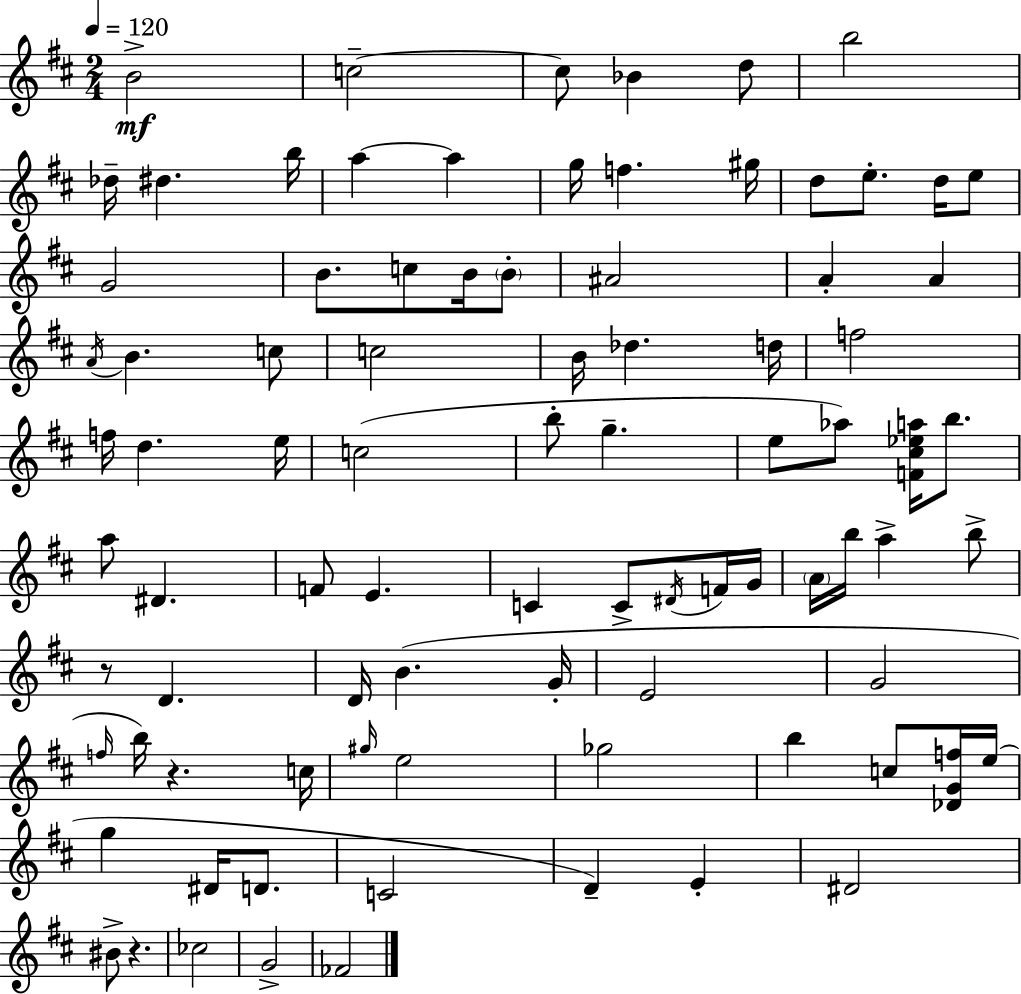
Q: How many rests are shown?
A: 3